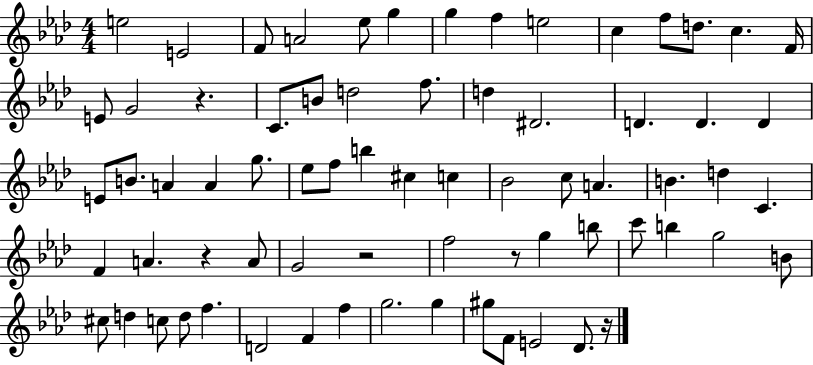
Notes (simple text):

E5/h E4/h F4/e A4/h Eb5/e G5/q G5/q F5/q E5/h C5/q F5/e D5/e. C5/q. F4/s E4/e G4/h R/q. C4/e. B4/e D5/h F5/e. D5/q D#4/h. D4/q. D4/q. D4/q E4/e B4/e. A4/q A4/q G5/e. Eb5/e F5/e B5/q C#5/q C5/q Bb4/h C5/e A4/q. B4/q. D5/q C4/q. F4/q A4/q. R/q A4/e G4/h R/h F5/h R/e G5/q B5/e C6/e B5/q G5/h B4/e C#5/e D5/q C5/e D5/e F5/q. D4/h F4/q F5/q G5/h. G5/q G#5/e F4/e E4/h Db4/e. R/s